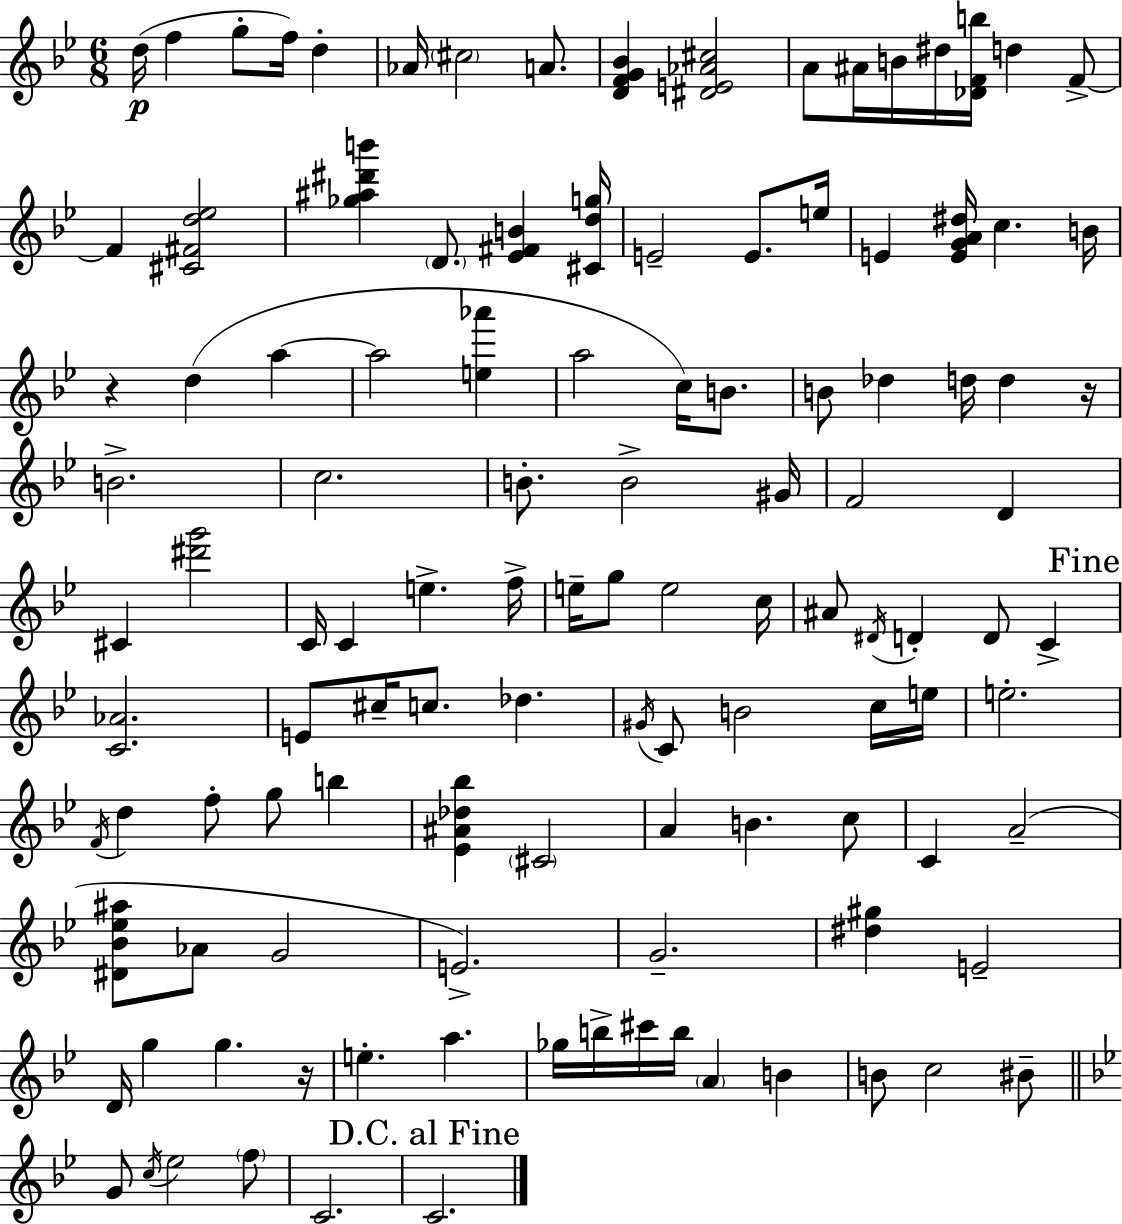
D5/s F5/q G5/e F5/s D5/q Ab4/s C#5/h A4/e. [D4,F4,G4,Bb4]/q [D#4,E4,Ab4,C#5]/h A4/e A#4/s B4/s D#5/s [Db4,F4,B5]/s D5/q F4/e F4/q [C#4,F#4,D5,Eb5]/h [Gb5,A#5,D#6,B6]/q D4/e. [Eb4,F#4,B4]/q [C#4,D5,G5]/s E4/h E4/e. E5/s E4/q [E4,G4,A4,D#5]/s C5/q. B4/s R/q D5/q A5/q A5/h [E5,Ab6]/q A5/h C5/s B4/e. B4/e Db5/q D5/s D5/q R/s B4/h. C5/h. B4/e. B4/h G#4/s F4/h D4/q C#4/q [D#6,G6]/h C4/s C4/q E5/q. F5/s E5/s G5/e E5/h C5/s A#4/e {D#4/s} D4/q D4/e C4/q [C4,Ab4]/h. E4/e C#5/s C5/e. Db5/q. {G#4/s} C4/e B4/h C5/s E5/s E5/h. {F4/s} D5/q F5/e G5/e B5/q [Eb4,A#4,Db5,Bb5]/q C#4/h A4/q B4/q. C5/e C4/q A4/h [D#4,Bb4,Eb5,A#5]/e Ab4/e G4/h E4/h. G4/h. [D#5,G#5]/q E4/h D4/s G5/q G5/q. R/s E5/q. A5/q. Gb5/s B5/s C#6/s B5/s A4/q B4/q B4/e C5/h B#4/e G4/e {C5/s} Eb5/h F5/e C4/h. C4/h.